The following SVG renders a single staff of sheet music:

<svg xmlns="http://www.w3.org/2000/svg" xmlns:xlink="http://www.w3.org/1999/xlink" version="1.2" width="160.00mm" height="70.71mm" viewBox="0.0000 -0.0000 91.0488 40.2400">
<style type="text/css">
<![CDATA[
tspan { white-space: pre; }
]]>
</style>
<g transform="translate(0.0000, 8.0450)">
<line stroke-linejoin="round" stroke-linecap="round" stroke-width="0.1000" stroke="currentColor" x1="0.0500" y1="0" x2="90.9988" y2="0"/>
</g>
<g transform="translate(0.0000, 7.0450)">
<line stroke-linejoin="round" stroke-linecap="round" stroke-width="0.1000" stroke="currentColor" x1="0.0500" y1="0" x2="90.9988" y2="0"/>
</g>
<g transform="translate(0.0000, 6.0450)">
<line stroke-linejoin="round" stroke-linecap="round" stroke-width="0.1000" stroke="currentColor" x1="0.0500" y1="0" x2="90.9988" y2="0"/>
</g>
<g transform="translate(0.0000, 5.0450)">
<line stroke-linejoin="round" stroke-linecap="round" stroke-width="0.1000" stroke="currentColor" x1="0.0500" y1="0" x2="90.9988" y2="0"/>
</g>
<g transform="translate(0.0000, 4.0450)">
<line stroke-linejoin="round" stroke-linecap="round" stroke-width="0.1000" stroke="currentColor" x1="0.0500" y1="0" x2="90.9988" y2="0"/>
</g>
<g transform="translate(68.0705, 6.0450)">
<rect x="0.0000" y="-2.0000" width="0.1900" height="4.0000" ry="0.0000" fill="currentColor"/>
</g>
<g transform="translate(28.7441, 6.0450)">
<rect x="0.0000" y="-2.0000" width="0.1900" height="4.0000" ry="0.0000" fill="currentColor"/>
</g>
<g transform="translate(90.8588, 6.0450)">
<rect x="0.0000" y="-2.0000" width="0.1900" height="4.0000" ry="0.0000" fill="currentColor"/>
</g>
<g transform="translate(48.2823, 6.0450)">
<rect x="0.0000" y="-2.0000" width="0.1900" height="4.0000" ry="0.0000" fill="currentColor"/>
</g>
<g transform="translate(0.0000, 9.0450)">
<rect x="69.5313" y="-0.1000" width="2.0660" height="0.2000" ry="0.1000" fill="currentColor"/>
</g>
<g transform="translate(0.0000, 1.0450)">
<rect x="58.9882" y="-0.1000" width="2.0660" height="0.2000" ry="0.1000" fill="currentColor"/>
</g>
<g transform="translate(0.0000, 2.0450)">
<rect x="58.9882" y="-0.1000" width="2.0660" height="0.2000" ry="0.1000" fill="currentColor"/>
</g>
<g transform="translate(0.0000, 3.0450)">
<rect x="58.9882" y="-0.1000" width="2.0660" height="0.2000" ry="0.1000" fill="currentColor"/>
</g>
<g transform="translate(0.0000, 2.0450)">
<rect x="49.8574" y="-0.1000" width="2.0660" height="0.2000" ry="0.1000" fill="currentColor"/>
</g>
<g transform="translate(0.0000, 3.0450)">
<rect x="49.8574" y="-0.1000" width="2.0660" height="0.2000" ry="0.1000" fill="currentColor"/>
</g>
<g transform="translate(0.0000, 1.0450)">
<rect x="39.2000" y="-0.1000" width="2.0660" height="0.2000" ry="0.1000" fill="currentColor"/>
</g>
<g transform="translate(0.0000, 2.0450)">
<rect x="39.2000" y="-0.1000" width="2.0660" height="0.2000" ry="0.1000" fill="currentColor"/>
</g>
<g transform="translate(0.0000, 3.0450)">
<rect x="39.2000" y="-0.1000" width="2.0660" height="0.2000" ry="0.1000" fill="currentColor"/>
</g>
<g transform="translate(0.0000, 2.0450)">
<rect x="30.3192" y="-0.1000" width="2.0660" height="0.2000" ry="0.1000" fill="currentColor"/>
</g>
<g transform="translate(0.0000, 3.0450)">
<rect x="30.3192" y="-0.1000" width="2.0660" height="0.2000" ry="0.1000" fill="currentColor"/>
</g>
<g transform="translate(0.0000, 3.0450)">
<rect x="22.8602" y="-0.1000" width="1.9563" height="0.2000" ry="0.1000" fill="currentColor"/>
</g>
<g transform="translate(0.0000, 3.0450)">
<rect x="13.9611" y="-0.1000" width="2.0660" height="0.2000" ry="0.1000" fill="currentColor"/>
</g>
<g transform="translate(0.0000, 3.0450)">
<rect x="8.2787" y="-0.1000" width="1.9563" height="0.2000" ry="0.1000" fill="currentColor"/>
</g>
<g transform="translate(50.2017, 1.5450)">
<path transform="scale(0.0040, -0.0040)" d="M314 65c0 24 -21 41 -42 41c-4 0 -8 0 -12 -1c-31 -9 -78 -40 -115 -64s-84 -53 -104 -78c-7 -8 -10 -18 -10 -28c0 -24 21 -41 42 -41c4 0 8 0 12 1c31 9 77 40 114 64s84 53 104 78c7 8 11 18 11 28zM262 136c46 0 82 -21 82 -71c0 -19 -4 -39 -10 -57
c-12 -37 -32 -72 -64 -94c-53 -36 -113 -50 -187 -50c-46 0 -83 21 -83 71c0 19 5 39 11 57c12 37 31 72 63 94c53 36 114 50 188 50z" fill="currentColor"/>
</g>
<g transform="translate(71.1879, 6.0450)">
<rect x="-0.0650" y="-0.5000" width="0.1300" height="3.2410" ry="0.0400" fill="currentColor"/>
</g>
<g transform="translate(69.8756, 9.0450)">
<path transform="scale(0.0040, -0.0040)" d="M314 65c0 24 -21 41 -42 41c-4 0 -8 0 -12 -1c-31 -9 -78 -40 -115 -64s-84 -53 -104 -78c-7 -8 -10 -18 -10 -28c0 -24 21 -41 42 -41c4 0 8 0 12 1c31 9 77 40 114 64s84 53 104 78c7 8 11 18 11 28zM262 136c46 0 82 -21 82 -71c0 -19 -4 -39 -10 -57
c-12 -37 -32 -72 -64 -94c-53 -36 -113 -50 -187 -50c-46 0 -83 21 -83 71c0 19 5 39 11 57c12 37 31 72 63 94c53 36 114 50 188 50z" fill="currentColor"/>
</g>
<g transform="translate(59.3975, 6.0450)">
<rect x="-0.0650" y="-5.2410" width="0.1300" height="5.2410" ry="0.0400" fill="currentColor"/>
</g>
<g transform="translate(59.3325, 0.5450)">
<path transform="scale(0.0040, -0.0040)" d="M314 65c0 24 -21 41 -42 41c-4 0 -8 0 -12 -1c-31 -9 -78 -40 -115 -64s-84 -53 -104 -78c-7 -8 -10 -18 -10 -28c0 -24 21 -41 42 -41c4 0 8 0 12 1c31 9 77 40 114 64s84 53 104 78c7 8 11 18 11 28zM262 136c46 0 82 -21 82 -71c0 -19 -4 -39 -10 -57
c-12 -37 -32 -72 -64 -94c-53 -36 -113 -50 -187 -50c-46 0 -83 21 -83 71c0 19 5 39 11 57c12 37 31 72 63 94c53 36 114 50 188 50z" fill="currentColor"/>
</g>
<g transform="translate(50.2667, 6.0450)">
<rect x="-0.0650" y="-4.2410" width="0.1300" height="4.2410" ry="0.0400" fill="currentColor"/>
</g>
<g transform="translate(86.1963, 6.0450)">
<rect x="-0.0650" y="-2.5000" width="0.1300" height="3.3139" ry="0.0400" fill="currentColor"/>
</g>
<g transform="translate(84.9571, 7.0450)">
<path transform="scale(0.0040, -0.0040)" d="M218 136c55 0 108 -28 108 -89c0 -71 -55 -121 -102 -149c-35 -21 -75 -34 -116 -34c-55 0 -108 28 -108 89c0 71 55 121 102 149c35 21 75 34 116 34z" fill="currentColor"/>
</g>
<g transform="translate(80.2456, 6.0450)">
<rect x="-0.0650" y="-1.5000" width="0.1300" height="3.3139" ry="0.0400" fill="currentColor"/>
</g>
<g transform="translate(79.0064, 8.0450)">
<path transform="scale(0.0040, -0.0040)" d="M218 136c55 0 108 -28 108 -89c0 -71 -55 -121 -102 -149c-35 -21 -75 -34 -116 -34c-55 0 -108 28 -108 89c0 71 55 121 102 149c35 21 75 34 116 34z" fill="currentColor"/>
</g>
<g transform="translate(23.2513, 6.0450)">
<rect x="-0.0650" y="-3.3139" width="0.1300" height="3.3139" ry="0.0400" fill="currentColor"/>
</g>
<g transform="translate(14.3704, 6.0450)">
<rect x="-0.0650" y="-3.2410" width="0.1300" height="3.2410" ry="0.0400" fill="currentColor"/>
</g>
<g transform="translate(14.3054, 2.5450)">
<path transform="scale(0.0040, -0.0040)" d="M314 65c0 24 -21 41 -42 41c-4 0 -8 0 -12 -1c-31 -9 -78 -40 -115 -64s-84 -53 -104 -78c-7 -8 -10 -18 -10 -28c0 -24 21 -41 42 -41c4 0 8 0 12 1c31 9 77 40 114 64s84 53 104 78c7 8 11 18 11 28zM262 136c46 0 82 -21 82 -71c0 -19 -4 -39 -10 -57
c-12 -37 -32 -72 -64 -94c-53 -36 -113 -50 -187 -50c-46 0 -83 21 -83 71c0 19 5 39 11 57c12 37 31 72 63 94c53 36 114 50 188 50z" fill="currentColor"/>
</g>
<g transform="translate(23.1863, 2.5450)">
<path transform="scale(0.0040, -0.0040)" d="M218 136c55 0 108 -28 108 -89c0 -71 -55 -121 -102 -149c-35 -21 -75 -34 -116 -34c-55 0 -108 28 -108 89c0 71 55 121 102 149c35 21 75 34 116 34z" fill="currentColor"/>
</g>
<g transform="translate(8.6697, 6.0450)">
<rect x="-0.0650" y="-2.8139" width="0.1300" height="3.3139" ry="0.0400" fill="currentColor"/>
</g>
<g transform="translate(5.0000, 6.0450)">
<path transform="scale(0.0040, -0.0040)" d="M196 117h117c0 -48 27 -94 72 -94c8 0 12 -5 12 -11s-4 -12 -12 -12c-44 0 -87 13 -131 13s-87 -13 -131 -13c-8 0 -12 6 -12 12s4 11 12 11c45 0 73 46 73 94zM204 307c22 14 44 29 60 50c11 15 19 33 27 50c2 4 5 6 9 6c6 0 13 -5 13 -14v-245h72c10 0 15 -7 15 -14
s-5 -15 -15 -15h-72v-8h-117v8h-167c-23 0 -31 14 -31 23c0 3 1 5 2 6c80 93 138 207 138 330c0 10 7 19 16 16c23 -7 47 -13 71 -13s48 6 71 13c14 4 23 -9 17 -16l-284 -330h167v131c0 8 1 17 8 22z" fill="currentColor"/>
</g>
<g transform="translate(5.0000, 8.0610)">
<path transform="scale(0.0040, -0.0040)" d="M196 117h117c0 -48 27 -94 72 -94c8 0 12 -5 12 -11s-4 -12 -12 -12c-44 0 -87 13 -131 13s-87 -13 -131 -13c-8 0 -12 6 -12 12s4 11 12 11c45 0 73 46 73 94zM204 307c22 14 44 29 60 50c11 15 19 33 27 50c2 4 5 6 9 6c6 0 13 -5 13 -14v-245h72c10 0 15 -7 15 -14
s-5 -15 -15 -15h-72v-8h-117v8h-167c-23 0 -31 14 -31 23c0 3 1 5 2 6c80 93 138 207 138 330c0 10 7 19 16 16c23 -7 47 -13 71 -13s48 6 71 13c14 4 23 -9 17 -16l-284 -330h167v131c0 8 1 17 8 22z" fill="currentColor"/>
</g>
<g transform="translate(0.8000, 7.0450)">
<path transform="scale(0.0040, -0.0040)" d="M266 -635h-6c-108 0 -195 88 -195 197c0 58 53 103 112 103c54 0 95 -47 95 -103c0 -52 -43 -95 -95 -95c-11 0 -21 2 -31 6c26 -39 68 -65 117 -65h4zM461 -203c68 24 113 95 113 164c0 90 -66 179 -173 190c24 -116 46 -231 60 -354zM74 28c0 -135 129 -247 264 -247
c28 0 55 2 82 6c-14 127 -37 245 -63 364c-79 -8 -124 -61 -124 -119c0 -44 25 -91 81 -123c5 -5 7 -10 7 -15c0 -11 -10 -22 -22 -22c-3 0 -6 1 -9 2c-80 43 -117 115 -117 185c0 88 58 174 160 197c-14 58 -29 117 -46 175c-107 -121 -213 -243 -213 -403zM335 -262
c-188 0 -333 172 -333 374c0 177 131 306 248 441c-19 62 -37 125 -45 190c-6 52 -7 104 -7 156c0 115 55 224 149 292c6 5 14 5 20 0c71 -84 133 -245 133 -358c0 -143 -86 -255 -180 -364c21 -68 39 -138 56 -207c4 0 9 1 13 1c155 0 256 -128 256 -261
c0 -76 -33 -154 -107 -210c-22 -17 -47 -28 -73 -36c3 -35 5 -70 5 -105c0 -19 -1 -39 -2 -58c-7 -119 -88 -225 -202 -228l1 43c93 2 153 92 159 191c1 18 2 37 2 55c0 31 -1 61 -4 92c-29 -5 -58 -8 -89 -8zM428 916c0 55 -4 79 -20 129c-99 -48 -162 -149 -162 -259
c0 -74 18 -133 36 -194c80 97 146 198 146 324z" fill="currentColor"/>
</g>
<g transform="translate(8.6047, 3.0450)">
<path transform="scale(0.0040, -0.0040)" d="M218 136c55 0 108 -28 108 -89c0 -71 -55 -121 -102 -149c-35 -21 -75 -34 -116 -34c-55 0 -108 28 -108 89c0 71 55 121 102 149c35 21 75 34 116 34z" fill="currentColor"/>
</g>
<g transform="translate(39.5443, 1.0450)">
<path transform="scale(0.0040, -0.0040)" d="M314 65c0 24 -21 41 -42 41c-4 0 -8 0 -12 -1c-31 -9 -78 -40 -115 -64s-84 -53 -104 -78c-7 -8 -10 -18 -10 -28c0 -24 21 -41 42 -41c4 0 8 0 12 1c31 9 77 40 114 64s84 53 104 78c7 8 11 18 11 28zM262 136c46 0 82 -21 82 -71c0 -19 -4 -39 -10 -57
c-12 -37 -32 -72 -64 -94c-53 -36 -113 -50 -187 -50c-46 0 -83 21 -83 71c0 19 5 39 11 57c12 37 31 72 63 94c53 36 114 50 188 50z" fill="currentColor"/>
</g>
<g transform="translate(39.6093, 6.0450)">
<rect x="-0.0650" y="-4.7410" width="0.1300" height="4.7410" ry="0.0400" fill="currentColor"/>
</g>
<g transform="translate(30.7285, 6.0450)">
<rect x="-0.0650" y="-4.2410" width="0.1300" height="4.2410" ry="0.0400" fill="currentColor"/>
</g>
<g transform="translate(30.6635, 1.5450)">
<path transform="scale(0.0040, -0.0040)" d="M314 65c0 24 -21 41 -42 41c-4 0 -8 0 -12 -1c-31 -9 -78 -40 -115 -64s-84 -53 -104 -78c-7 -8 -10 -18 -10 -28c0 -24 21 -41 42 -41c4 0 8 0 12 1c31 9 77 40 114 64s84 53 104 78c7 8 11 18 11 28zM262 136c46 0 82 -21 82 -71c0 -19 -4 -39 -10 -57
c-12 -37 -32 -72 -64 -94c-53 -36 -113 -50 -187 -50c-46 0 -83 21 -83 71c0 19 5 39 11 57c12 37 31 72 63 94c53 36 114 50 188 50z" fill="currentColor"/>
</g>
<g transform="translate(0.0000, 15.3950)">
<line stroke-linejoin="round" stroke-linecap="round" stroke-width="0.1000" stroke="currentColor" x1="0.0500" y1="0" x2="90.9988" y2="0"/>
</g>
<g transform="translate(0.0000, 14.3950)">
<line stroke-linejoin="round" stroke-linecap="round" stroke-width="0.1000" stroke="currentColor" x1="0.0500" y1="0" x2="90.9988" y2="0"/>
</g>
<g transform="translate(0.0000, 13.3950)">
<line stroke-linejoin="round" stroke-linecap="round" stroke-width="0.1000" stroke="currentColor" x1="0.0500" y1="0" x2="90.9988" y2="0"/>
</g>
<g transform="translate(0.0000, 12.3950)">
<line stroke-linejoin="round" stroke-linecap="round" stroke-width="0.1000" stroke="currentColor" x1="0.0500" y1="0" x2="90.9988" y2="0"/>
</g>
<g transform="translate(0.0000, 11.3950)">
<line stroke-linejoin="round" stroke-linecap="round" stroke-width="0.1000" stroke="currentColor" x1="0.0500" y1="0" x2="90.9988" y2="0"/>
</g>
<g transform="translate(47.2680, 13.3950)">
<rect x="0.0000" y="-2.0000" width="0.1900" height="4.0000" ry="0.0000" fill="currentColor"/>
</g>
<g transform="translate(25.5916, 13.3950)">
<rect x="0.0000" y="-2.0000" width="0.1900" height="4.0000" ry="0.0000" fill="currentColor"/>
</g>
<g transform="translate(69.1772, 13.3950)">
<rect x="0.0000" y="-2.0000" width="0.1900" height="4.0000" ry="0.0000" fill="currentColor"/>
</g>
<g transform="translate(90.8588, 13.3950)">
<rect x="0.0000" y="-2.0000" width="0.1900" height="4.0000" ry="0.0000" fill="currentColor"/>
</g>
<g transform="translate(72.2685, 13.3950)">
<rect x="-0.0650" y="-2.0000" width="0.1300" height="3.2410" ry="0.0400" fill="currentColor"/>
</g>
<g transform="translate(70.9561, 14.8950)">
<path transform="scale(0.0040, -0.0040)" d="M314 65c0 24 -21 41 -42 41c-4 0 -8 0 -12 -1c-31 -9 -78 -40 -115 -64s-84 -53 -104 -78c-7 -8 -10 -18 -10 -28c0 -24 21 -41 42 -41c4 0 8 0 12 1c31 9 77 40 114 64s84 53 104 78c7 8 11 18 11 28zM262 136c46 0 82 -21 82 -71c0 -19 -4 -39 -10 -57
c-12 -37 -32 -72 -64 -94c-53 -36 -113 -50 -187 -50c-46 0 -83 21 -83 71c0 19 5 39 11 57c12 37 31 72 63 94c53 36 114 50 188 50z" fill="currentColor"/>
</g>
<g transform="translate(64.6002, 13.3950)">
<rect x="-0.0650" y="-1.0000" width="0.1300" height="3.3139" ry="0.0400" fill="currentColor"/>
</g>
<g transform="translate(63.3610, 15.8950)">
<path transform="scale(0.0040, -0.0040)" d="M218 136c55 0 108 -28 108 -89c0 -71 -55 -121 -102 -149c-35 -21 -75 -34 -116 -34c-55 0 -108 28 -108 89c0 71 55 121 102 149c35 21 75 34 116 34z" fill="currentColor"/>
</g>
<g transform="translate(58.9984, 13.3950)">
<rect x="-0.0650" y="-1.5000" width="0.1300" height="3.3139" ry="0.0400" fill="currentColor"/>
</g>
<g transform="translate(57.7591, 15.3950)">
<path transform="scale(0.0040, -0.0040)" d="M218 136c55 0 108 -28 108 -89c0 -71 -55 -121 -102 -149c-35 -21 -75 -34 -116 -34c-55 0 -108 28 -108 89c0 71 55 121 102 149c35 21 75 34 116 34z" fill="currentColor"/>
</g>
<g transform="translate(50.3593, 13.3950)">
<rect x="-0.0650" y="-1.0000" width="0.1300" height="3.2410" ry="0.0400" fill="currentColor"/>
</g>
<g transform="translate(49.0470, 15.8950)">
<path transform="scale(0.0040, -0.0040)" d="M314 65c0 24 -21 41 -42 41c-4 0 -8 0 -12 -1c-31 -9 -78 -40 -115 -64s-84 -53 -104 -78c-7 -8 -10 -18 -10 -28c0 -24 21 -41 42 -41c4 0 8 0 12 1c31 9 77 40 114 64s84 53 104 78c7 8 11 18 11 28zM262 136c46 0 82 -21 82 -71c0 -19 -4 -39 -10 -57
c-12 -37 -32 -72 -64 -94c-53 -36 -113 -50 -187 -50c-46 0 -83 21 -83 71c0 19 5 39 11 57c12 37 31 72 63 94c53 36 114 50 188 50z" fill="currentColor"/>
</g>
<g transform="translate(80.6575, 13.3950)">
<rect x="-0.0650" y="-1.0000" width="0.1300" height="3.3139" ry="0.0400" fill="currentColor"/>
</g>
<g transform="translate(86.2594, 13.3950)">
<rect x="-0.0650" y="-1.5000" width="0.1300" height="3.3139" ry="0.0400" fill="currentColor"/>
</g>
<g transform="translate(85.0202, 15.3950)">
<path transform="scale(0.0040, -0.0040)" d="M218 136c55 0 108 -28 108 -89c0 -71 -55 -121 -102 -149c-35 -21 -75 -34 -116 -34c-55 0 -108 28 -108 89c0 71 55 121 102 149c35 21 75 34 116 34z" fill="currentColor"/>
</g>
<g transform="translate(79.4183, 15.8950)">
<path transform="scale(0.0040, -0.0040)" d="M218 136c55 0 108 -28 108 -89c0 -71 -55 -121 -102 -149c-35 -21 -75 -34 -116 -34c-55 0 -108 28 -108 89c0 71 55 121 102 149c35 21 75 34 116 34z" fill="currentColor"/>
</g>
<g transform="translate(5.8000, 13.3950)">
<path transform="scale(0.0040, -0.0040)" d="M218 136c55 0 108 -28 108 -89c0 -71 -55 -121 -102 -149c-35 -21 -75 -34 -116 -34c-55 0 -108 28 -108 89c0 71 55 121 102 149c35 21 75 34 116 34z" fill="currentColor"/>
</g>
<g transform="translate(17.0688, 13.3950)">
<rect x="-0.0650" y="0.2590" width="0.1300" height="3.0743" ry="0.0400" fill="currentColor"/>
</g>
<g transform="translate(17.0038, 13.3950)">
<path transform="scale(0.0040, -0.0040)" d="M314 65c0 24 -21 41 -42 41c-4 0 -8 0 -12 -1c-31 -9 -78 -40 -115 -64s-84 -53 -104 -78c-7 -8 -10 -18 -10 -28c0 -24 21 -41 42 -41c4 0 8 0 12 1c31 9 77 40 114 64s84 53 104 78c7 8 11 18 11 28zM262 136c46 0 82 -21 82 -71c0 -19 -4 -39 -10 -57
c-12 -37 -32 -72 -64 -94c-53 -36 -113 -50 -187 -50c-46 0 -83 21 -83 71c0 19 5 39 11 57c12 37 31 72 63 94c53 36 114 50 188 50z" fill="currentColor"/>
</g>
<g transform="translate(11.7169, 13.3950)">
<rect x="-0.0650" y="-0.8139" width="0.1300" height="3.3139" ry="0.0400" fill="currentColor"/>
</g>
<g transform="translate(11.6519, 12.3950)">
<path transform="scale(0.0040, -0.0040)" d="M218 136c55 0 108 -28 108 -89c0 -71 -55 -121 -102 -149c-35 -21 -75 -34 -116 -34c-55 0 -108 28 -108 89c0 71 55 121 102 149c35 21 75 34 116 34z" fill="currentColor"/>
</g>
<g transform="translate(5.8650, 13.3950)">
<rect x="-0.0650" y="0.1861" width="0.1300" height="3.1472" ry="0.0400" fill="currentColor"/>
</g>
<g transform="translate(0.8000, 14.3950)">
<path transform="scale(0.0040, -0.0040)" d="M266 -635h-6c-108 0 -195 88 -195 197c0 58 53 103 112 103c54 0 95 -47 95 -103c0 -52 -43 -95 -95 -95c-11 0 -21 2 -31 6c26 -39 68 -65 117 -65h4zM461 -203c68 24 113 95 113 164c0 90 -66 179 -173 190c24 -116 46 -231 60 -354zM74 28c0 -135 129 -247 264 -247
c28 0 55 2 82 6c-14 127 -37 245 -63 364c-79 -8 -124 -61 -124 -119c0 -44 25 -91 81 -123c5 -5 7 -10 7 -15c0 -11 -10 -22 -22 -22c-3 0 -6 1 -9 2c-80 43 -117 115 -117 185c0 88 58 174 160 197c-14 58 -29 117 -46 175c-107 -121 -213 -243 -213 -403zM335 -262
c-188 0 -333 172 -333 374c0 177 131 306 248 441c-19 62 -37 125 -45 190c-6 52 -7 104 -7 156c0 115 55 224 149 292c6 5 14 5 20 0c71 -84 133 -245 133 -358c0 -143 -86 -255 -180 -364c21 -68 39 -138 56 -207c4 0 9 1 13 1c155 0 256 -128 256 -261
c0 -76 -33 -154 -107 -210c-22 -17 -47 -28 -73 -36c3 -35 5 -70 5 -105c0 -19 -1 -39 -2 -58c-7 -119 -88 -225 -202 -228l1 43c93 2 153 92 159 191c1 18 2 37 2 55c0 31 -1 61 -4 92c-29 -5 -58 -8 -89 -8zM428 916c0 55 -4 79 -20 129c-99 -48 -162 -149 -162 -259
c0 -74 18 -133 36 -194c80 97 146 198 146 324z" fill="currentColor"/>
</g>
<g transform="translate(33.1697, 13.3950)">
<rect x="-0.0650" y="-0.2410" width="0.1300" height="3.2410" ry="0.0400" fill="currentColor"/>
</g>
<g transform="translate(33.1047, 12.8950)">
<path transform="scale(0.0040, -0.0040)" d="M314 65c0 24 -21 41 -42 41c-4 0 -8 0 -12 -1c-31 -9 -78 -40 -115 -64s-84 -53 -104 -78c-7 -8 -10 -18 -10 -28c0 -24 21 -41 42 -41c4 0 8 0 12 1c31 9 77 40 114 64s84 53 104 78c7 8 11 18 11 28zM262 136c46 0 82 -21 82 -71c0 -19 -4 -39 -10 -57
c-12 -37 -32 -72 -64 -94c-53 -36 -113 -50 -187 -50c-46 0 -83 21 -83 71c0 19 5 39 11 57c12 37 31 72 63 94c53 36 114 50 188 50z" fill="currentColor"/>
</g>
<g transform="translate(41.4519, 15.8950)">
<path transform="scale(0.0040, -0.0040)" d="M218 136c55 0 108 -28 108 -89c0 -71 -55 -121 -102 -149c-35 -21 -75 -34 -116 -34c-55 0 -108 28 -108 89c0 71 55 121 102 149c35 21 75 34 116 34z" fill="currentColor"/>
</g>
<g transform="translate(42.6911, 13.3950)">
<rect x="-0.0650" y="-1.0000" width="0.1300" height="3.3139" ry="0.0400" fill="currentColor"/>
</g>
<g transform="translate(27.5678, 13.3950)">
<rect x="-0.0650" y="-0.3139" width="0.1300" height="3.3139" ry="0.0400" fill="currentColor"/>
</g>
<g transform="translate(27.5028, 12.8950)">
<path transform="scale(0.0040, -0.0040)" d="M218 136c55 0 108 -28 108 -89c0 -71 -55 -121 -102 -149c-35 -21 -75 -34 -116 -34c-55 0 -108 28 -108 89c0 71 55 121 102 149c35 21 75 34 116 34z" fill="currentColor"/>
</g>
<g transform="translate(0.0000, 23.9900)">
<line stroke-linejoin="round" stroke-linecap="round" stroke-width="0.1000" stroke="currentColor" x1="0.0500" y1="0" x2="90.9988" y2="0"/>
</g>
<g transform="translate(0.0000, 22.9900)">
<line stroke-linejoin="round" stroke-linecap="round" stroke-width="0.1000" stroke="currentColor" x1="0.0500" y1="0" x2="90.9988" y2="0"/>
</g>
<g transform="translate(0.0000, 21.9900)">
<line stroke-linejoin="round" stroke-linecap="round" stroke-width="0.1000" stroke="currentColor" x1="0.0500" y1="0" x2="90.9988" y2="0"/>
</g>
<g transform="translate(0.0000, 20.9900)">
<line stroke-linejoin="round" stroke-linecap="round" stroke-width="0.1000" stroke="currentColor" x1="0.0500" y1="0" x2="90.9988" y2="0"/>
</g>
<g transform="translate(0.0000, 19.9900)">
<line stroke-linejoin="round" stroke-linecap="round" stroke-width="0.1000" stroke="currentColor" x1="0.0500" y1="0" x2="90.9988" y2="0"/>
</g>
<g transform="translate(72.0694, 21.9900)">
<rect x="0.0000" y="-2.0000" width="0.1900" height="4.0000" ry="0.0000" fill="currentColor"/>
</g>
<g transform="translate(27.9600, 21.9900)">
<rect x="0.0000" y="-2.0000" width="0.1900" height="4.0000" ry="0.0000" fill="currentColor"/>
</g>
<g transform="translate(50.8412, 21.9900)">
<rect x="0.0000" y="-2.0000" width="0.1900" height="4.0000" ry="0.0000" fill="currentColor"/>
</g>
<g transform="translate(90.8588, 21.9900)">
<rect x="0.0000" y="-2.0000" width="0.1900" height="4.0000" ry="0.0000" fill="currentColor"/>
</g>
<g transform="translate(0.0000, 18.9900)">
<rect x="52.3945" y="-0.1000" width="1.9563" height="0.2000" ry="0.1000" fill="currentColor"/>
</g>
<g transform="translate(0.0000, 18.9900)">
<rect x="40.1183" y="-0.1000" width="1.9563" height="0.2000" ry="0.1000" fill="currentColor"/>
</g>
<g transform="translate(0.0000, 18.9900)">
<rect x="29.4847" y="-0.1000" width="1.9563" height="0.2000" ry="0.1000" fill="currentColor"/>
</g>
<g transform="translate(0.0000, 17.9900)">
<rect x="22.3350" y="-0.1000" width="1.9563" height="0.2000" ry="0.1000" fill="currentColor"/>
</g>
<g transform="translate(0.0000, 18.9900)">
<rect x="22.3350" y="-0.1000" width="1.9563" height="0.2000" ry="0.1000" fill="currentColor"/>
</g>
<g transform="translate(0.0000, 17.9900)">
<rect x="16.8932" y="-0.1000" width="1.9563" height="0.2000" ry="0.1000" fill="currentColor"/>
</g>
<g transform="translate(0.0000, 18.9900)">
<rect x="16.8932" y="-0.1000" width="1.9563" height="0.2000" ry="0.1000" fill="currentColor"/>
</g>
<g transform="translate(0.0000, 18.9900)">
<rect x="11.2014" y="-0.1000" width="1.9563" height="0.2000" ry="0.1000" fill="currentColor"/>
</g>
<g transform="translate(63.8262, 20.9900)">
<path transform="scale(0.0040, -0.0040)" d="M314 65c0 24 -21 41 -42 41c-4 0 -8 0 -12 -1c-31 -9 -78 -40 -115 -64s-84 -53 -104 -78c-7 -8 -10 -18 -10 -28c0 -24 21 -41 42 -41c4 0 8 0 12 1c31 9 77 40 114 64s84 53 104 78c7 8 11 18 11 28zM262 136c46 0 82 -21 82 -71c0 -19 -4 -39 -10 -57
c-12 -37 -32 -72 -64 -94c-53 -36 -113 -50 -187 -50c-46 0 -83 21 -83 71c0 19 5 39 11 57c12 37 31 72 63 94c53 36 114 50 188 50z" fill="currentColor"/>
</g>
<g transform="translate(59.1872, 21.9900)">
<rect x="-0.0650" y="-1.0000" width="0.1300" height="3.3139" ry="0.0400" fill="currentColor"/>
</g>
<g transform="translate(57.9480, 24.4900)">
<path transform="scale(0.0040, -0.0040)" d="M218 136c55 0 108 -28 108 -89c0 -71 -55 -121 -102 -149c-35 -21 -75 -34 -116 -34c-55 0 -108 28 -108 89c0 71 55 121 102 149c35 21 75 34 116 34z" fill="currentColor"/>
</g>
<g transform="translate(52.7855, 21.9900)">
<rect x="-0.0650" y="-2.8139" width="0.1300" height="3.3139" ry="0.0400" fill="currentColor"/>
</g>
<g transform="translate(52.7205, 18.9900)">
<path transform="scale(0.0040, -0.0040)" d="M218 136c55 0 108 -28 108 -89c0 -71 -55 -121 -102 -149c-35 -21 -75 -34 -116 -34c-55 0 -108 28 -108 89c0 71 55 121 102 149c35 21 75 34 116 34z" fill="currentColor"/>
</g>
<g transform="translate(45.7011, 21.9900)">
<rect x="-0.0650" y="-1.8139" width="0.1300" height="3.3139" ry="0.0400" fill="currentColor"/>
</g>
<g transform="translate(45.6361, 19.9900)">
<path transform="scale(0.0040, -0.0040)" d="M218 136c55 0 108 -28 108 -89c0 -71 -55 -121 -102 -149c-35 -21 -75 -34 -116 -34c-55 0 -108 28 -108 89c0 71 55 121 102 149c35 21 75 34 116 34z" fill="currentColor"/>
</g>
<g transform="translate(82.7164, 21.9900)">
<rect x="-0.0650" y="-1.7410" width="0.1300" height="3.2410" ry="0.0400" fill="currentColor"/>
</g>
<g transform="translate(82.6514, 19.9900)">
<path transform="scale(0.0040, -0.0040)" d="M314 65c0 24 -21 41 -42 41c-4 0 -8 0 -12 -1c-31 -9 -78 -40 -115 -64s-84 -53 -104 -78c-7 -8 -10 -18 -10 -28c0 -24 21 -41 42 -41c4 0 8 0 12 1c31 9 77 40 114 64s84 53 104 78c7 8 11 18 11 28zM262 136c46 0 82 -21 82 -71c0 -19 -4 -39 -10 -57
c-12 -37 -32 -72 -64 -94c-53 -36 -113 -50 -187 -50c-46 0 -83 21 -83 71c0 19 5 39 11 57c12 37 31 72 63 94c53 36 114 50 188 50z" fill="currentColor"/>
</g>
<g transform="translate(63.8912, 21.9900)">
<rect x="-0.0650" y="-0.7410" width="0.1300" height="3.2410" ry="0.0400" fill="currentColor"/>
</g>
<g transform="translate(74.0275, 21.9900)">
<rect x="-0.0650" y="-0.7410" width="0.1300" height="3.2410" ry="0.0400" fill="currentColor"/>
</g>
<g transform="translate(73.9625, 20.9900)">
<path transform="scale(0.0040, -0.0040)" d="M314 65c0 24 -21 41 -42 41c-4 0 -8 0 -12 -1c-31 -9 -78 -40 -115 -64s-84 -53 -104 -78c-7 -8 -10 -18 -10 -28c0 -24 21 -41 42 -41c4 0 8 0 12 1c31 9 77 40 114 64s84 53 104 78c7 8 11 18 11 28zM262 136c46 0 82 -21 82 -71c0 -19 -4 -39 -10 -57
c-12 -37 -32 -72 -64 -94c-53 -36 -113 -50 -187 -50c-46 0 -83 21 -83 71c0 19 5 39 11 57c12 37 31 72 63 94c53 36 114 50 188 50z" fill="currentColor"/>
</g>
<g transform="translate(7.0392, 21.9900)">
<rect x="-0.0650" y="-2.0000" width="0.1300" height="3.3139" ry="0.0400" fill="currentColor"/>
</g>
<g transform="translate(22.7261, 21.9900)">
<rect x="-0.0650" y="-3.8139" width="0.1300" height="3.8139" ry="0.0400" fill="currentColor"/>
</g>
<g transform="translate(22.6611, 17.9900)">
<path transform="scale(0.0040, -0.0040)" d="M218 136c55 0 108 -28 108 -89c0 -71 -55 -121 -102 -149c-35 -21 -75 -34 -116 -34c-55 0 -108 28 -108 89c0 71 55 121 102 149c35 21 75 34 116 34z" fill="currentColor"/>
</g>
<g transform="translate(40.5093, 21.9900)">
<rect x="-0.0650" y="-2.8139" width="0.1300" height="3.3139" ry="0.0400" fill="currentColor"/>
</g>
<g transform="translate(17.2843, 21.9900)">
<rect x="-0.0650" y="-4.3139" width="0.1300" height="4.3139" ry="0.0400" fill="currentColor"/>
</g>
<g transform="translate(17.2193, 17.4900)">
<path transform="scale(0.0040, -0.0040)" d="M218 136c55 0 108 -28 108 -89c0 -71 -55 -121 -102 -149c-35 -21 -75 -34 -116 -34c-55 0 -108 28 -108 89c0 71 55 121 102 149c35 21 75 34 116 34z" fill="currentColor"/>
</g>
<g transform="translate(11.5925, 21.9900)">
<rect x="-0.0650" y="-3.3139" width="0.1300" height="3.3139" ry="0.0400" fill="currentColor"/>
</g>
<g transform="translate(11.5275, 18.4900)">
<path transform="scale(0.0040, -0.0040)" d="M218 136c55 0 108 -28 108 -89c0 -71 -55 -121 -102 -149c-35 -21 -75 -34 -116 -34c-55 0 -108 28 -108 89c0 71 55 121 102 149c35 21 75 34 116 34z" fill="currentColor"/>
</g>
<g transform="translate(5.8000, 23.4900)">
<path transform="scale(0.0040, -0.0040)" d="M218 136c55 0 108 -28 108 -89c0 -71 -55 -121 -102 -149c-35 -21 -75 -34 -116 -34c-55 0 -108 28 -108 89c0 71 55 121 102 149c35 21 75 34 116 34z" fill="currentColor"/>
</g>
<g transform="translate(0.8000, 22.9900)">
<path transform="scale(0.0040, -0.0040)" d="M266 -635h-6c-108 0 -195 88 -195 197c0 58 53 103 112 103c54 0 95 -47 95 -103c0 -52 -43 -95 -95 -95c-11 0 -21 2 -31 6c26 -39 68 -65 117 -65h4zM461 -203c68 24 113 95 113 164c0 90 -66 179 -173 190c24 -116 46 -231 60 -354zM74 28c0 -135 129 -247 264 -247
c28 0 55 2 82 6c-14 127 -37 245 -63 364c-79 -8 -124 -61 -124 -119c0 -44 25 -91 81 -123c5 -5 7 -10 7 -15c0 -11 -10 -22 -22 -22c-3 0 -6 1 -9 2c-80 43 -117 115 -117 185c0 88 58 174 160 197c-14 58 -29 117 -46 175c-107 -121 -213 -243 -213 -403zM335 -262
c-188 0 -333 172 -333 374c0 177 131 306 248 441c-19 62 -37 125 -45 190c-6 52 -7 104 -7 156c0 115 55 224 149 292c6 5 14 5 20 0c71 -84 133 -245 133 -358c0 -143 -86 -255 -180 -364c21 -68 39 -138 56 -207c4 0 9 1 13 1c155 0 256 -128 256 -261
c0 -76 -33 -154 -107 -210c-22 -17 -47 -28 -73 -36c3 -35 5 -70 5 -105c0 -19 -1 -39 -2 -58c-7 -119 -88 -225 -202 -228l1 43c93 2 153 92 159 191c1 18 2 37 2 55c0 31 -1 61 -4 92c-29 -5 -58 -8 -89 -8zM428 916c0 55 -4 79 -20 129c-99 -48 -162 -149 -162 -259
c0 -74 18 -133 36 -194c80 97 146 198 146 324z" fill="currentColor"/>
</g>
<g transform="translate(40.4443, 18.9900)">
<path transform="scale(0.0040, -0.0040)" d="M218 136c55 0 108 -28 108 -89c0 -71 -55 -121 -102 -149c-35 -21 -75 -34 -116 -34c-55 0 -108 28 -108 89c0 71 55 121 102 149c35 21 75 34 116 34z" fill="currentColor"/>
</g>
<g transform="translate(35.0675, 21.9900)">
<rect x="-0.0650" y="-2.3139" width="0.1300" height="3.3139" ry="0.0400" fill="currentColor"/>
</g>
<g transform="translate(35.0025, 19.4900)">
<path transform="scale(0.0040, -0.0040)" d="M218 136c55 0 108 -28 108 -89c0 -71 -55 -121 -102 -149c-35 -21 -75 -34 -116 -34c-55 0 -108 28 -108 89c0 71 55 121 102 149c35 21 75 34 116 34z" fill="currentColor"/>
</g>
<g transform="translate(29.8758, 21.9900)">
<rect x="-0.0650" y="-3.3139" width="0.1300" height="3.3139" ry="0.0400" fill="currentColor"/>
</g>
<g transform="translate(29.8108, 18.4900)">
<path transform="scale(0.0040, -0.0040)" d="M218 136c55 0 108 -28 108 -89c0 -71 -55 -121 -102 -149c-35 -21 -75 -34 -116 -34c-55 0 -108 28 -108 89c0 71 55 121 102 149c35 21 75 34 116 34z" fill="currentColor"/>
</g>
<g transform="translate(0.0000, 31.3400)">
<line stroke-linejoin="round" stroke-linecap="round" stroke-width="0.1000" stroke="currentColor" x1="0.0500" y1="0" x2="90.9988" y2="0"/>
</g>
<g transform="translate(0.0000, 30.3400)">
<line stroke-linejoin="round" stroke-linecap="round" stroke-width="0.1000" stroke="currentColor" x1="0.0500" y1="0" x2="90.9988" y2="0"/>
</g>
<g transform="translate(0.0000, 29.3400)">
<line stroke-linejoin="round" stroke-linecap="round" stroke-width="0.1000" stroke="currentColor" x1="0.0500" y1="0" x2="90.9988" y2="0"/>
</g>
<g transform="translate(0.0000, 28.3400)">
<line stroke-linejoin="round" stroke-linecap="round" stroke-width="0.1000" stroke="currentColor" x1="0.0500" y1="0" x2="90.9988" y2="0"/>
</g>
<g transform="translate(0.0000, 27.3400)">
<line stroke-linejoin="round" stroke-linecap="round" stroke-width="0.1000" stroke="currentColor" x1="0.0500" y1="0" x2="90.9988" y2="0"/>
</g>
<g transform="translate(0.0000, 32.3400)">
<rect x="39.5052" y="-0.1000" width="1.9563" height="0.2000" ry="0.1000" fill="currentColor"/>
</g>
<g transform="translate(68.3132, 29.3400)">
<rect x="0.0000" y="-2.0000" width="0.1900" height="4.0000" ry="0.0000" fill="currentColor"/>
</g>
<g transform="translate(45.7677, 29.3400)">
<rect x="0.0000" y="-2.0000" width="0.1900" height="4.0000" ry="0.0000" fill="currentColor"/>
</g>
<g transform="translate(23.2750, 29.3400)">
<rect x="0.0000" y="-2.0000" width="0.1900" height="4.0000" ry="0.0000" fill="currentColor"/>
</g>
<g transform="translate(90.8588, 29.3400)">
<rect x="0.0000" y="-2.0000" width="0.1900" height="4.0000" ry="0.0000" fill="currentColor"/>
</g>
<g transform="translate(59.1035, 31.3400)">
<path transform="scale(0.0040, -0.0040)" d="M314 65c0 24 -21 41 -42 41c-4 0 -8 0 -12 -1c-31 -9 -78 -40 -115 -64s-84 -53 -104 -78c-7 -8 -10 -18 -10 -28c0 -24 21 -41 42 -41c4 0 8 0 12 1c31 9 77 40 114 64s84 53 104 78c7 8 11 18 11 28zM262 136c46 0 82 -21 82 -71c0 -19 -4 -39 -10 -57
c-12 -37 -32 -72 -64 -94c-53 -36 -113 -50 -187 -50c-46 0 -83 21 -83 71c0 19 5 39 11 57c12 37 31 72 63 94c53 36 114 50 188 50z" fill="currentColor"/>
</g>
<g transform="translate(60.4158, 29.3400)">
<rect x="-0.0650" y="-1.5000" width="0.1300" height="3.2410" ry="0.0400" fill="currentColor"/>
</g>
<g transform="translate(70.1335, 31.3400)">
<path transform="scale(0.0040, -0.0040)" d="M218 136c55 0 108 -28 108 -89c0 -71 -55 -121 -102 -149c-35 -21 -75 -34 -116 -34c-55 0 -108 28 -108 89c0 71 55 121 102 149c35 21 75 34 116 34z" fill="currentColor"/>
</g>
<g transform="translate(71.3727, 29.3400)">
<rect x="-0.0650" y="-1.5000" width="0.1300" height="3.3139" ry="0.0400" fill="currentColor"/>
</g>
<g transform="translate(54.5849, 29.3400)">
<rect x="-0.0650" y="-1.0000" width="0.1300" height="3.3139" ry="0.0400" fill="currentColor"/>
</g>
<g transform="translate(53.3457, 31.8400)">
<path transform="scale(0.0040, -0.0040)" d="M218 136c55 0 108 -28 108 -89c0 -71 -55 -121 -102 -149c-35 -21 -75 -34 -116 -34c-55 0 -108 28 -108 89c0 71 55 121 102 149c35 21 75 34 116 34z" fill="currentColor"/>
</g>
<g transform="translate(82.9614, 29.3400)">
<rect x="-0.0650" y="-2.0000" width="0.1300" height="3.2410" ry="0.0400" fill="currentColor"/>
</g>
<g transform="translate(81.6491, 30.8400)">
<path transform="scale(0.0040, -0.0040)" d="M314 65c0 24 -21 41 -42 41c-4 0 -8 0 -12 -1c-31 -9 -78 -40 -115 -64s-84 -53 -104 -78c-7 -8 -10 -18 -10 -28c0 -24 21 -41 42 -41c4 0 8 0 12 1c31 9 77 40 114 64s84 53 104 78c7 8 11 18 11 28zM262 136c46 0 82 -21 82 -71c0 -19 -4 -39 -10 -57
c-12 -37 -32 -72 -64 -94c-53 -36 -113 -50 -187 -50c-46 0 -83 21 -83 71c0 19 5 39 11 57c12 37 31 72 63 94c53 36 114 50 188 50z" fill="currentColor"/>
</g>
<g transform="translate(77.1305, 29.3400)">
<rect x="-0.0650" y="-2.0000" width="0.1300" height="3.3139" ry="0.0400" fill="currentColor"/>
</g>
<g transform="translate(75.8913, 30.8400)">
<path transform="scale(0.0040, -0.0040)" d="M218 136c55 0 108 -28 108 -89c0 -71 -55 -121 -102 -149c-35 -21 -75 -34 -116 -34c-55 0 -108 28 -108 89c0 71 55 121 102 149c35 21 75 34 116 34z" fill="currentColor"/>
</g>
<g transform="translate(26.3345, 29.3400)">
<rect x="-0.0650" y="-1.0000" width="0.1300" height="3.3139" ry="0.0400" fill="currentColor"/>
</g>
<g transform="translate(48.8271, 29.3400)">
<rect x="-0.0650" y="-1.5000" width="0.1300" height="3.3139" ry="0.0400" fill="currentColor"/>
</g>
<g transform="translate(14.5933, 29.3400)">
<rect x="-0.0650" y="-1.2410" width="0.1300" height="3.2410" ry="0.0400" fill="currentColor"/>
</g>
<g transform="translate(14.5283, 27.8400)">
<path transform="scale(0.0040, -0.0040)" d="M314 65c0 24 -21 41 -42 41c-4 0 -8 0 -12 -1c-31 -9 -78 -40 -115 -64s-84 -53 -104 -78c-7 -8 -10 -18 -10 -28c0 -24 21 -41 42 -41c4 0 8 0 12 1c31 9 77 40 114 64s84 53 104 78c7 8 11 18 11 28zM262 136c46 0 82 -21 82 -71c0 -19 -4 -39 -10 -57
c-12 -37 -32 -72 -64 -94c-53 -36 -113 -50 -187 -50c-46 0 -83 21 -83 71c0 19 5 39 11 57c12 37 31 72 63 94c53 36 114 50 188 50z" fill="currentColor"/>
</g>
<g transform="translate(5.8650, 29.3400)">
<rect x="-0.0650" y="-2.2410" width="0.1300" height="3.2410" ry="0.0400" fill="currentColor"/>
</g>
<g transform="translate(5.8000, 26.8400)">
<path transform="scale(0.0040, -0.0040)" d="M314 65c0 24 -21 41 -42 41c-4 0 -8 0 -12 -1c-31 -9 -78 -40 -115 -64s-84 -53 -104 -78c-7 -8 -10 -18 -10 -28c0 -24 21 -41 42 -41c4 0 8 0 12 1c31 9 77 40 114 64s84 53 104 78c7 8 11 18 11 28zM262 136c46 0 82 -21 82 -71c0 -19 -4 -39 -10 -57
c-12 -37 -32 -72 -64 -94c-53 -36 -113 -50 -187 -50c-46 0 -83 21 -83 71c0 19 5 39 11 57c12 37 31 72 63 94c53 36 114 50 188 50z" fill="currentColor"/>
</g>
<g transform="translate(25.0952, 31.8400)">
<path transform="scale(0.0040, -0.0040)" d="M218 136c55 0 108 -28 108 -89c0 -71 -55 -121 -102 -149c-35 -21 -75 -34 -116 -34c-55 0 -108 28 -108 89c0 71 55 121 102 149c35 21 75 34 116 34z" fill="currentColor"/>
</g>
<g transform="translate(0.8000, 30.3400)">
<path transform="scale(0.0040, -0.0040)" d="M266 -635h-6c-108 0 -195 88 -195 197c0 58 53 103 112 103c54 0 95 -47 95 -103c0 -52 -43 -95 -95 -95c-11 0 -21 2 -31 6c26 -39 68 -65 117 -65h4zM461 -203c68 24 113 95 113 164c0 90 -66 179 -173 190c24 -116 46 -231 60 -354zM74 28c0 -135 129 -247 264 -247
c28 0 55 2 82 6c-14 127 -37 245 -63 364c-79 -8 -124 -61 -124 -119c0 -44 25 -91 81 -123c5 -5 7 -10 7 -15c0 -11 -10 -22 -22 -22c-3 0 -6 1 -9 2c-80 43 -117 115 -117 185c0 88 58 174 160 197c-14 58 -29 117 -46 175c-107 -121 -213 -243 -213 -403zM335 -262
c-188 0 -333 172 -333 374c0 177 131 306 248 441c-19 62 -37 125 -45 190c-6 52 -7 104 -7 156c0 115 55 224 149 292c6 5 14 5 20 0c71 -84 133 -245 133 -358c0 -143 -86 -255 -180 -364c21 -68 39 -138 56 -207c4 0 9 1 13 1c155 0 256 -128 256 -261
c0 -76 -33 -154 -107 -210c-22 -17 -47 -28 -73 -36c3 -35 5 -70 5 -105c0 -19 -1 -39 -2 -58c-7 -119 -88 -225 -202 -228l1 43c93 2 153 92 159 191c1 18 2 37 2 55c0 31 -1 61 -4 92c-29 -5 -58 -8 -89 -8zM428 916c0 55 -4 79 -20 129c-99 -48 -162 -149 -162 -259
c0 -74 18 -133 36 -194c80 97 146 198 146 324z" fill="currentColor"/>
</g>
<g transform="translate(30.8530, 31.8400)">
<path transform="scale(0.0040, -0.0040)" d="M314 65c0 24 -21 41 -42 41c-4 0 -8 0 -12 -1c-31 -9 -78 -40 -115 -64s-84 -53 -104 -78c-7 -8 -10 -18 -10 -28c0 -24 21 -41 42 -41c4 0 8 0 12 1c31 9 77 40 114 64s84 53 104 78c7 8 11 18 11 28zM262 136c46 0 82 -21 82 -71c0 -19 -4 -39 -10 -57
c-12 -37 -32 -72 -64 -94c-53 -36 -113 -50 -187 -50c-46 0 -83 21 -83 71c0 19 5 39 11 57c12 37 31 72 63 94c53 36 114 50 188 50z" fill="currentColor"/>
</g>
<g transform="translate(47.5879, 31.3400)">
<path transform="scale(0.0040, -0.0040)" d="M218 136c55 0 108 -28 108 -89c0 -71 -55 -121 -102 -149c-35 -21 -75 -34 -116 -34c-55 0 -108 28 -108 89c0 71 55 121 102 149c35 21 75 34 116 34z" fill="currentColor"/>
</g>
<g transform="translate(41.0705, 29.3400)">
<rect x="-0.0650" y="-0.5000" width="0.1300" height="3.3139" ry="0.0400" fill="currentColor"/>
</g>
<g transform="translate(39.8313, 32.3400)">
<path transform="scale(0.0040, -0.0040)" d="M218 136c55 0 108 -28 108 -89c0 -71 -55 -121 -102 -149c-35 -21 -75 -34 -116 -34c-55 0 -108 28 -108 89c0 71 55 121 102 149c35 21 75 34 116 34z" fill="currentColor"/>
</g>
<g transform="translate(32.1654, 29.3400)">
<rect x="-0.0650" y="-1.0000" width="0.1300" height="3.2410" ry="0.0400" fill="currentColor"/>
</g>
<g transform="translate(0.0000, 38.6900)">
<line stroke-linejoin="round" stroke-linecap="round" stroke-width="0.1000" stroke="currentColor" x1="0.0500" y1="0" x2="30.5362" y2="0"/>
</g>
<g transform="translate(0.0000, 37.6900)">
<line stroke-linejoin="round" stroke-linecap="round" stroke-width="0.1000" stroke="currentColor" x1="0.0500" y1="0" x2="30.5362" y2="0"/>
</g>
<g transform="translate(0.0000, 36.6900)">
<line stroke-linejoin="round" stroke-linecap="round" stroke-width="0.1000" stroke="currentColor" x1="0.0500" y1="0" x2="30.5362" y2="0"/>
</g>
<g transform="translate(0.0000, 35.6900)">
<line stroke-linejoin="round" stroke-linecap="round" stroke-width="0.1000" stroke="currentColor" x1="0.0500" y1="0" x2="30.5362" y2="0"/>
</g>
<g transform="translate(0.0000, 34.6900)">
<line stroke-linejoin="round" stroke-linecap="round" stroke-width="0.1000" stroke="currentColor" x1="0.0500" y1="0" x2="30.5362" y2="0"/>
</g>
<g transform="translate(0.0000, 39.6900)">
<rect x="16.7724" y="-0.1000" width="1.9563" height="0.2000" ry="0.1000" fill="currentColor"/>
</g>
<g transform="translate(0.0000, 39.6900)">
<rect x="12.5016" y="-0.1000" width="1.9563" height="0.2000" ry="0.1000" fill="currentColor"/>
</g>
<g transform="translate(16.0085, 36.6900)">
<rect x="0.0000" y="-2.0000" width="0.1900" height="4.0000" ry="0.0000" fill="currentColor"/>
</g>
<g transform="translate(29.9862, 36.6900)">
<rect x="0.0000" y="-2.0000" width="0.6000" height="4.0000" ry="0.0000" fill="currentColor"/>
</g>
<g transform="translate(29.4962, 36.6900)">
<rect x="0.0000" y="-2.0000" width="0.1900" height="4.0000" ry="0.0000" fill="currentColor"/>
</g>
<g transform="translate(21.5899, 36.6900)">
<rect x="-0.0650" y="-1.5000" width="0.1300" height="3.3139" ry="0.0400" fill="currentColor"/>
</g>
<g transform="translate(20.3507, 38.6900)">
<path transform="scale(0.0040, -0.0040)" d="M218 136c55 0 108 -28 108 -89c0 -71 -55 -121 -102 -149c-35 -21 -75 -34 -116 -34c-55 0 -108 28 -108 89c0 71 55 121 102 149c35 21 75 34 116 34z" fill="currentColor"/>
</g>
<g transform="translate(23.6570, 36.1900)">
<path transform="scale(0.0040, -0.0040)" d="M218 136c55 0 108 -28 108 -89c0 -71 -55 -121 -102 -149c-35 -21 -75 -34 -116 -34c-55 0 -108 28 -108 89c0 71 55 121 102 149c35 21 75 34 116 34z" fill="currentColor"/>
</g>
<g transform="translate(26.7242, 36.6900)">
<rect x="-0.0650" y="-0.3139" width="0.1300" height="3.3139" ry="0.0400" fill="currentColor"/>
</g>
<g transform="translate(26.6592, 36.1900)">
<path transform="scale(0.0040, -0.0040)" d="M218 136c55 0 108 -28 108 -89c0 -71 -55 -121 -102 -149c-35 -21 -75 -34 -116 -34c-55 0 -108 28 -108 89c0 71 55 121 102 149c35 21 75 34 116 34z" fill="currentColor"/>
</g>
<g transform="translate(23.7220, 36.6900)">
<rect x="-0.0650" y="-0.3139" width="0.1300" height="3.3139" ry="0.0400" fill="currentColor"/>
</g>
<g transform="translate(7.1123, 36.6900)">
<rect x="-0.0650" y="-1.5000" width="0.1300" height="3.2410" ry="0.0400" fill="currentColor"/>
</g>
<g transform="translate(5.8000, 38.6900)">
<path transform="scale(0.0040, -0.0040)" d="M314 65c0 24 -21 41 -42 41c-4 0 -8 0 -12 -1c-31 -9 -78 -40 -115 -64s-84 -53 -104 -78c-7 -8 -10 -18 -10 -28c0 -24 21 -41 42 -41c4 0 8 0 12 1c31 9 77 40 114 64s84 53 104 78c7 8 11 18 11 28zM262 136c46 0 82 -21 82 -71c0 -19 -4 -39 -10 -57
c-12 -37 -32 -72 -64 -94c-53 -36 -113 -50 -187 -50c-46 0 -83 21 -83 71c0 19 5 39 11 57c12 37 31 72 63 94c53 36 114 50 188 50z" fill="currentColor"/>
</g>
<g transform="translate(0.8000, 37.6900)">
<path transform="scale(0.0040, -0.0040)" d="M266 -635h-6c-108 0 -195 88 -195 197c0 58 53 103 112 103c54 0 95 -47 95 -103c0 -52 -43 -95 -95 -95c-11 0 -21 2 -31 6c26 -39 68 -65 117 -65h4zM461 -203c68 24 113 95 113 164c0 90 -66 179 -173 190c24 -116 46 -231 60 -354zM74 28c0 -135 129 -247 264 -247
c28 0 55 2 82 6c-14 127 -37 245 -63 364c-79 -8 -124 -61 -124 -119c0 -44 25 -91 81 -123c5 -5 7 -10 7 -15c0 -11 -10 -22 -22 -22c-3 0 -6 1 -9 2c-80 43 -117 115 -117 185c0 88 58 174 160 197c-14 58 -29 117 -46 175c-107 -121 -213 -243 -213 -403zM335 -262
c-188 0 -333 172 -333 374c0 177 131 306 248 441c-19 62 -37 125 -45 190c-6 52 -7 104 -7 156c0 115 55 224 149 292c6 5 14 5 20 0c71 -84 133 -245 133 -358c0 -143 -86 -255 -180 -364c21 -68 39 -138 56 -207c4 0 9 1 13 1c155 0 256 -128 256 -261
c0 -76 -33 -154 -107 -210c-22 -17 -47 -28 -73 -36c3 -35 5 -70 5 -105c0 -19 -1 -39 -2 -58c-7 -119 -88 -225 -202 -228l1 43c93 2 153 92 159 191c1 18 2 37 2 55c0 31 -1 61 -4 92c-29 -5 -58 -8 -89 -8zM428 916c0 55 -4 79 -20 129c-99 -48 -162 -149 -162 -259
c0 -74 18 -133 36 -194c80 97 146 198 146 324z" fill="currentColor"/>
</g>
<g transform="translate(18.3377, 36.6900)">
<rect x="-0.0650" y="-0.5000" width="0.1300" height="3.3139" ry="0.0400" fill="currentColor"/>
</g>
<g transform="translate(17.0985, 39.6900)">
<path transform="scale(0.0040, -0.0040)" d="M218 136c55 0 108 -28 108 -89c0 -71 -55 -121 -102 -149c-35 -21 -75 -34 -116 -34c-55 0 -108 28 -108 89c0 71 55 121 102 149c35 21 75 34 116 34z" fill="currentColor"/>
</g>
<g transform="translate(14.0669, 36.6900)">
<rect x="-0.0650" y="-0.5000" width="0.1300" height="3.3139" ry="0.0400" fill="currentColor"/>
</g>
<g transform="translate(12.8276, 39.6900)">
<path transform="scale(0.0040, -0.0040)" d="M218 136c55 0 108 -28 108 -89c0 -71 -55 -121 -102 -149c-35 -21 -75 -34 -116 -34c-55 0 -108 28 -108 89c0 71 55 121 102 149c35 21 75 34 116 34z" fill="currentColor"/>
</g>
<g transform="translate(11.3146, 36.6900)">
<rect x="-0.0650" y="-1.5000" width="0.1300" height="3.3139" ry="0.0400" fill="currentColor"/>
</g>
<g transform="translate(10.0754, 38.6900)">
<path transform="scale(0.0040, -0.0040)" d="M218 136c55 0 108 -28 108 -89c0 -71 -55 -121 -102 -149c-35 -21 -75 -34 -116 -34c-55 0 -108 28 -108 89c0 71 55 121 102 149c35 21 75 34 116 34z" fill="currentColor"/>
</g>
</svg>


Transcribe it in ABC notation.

X:1
T:
M:4/4
L:1/8
K:C
a2 b4 b2 | d'4 e'4 | d'4 f'4 | C4 E2 G2 |
B2 d2 B4 | c2 c4 D2 | D4 E2 D2 | F4 D2 E2 |
F2 b2 d'2 c'2 | b2 g2 a2 f2 | a2 D2 d4 | d4 f4 |
g4 e4 | D2 D4 C2 | E2 D2 E4 | E2 F2 F4 |
E4 E2 C2 | C2 E2 c2 c2 |]